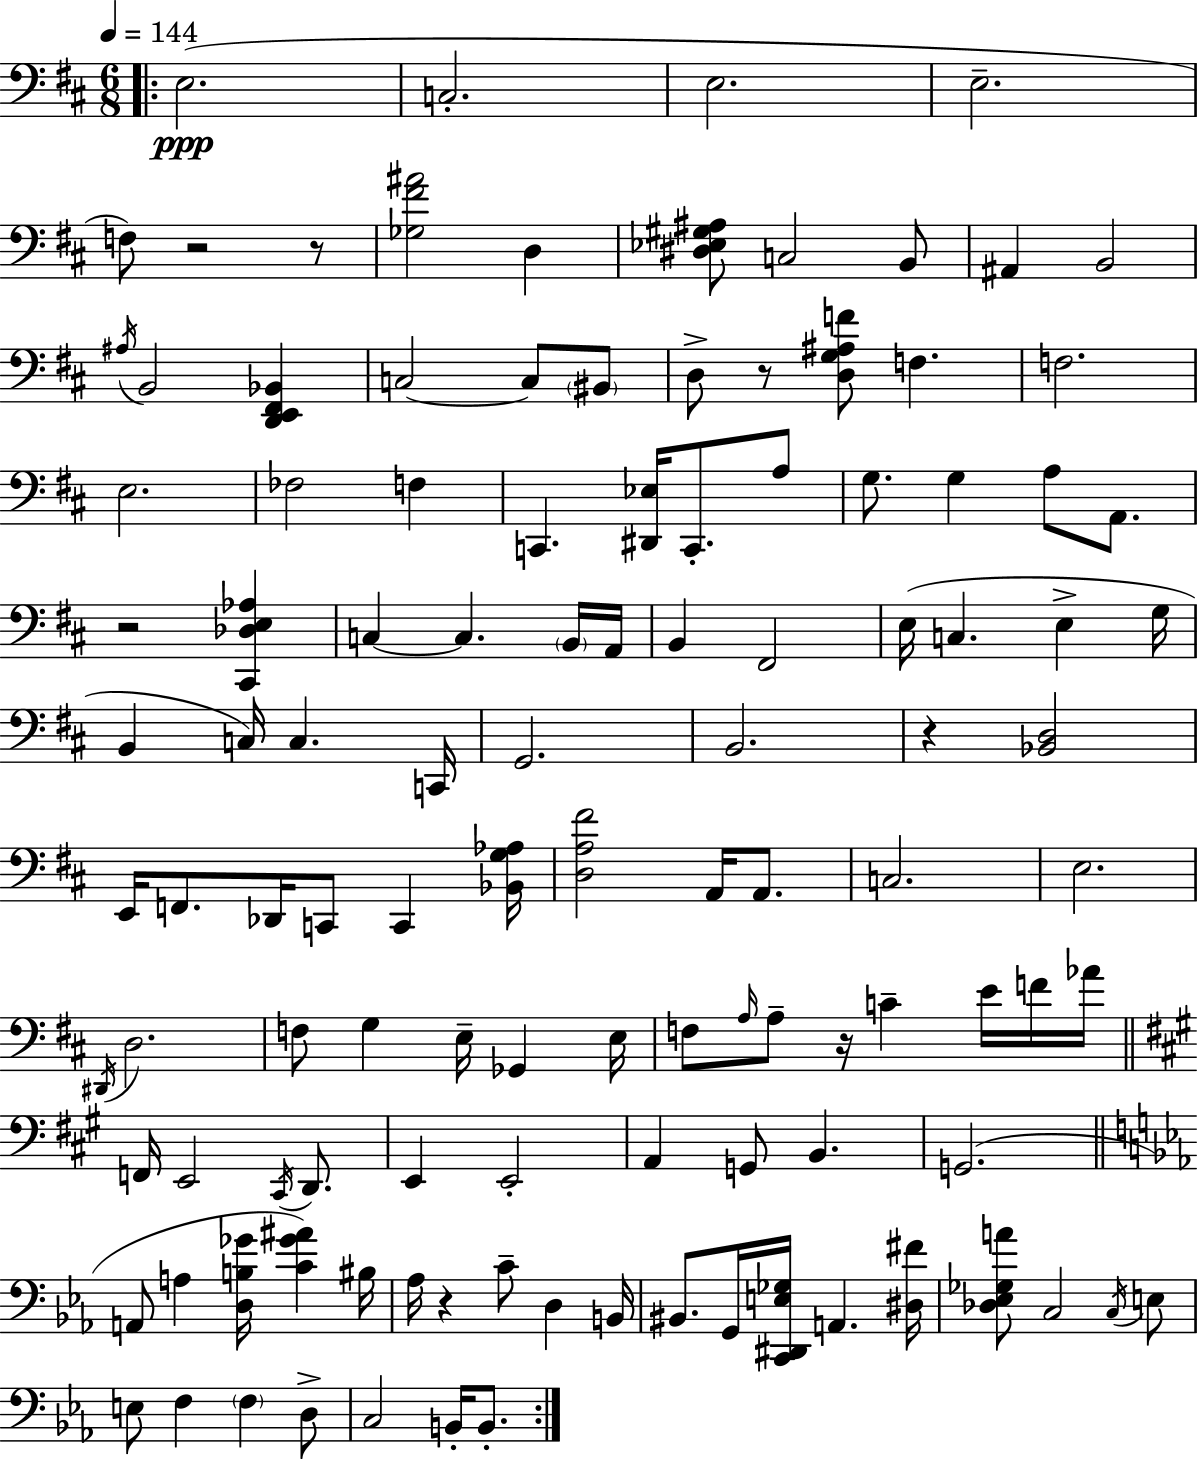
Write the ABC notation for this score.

X:1
T:
M:6/8
L:1/8
Q:1/4=144
K:D clef=bass
|: (!ppp!E,6 | .=C,6 | E,6 | !tenuto!E,6 |
=F,) z4 z | [_G,F^A]4 D,2 | [^D,_E,^G,^A,] =C,4 B,, | ^A,,2 B,,4 |
{/^A,/2} B,,4 [D,,E,,F,,_B,,]2 | =C,4- =C, ^B,, | !accent!D, z [D,G,^A,=F] =F,3 | =F,6 |
E,6 | _F,4 =F,2 | =C,,3 [^D,,_E,]/2 .=C,,3/2 A, | G,3/2 G,2 A, A,,3/2 |
z4 [C,,_D,E,_A,]2 | =C,2- =C,3 B,,/2 A,,/2 | B,,2 F,,4 | (E,/2 =C,3 !accent!E,2 G,/2 |
B,,2 =C,/2) =C,3 =C,,/2 | G,,6 | B,,6 | z2 [_B,,D,]4 |
E,,/2 =F,,3/2 _D,,/2 =C,, =C,,2 [_B,,G,_A,]/2 | [D,A,F]4 A,,/2 A,,3/2 | =C,6 | E,6 |
{/^D,,/2} =D,6 | =F, G,2 !tenuto!E,/2 _G,,2 E,/2 | =F, {A,/2} !tenuto!A, z/2 !tenuto!=C2 E/2 =F/2 _A/2 ||
K:A clef=bass
=F,,/2 E,,4 {/C,,/2} D,,3/2 | E,,2 .E,,4 | A,,2 =G,, B,,3 | (=G,,6 ||
K:Eb clef=bass
=A,, =A,2 [D,=B,_G]/2 [C_G^A]2) ^B,/2 | A,/2 z2 !tenuto!C D,2 =B,,/2 | ^B,,3/2 G,,/2 [C,,^D,,=E,_G,]/2 =A,,3 [^D,^F]/2 | [_D,E,_G,=A] C,4 {/C,/2} =E, |
=E, F,2 F,2 !accent!D, | C,4 .=B,,/2 .=B,,3/2 :|